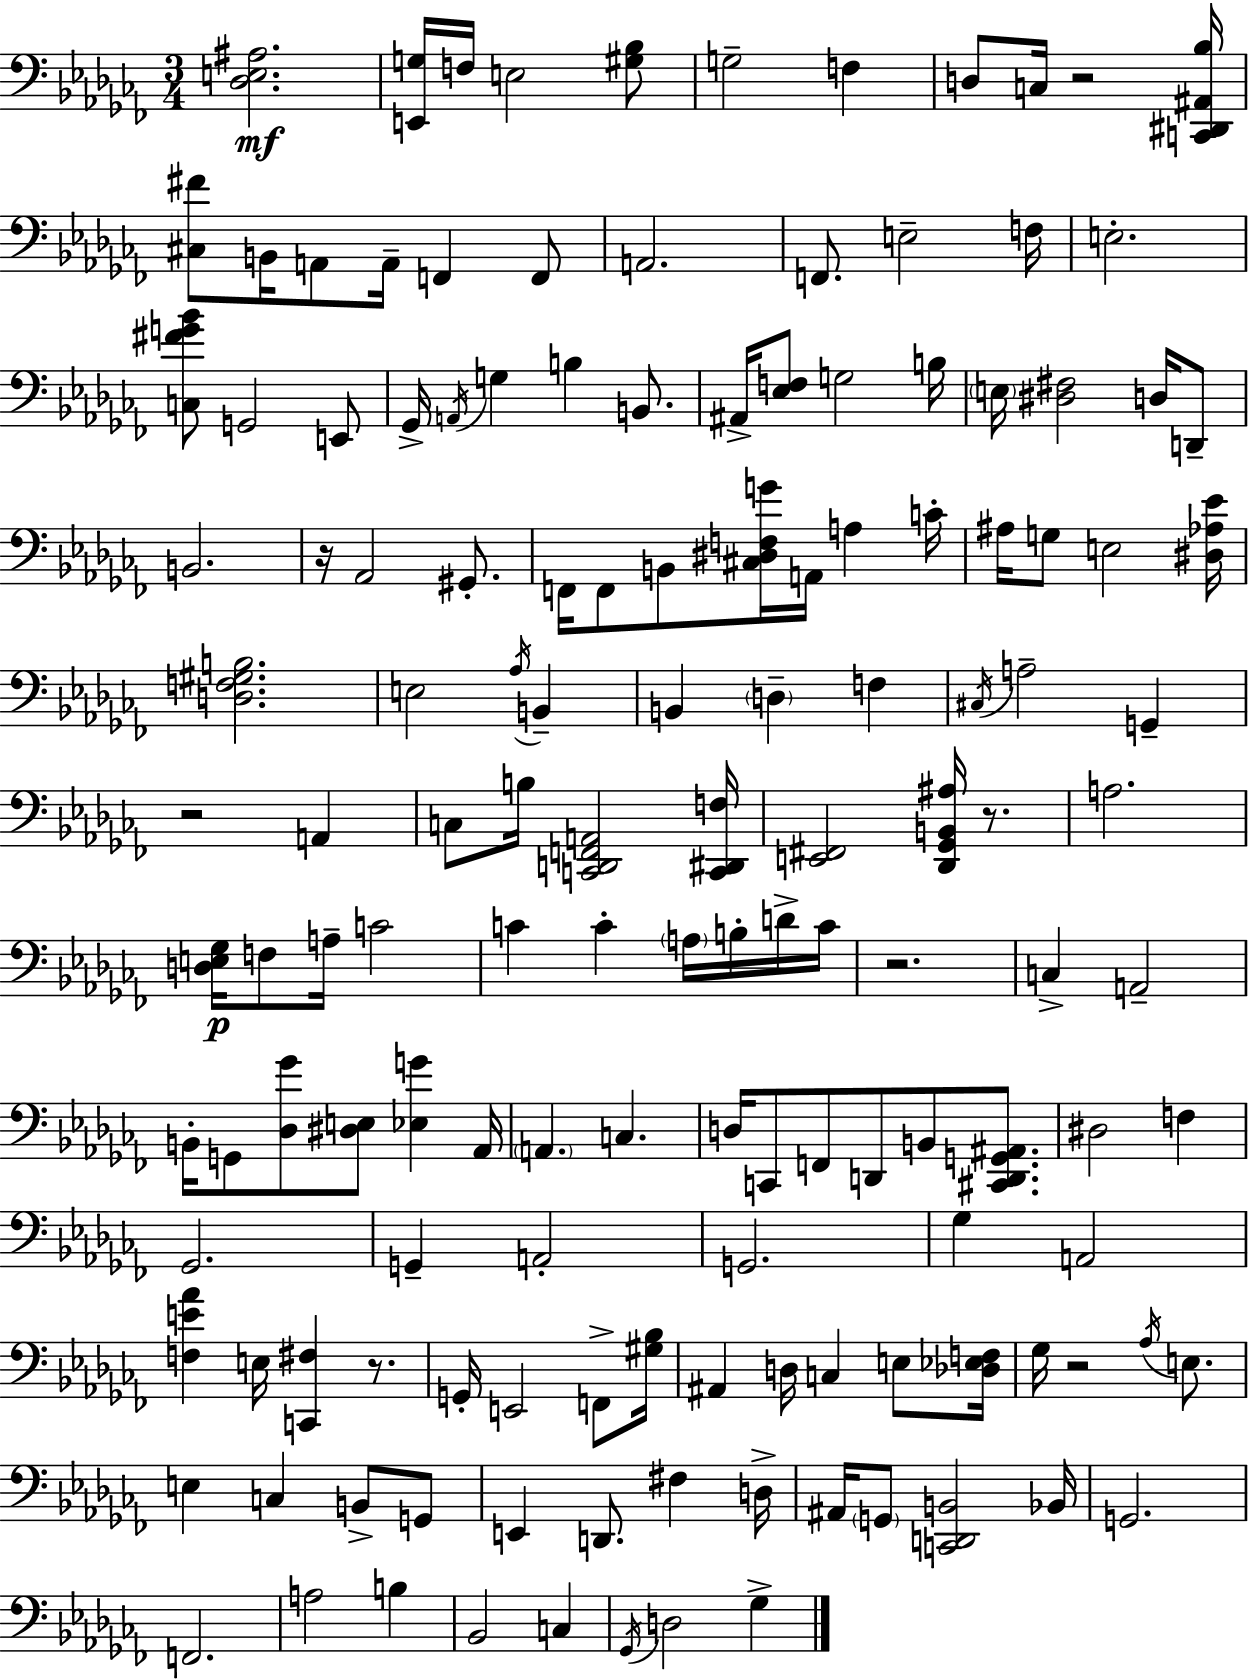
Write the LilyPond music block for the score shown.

{
  \clef bass
  \numericTimeSignature
  \time 3/4
  \key aes \minor
  <des e ais>2.\mf | <e, g>16 f16 e2 <gis bes>8 | g2-- f4 | d8 c16 r2 <c, dis, ais, bes>16 | \break <cis fis'>8 b,16 a,8 a,16-- f,4 f,8 | a,2. | f,8. e2-- f16 | e2.-. | \break <c fis' g' bes'>8 g,2 e,8 | ges,16-> \acciaccatura { a,16 } g4 b4 b,8. | ais,16-> <ees f>8 g2 b16 | \parenthesize e16 <dis fis>2 d16 d,8-- | \break b,2. | r16 aes,2 gis,8.-. | f,16 f,8 b,8 <cis dis f g'>16 a,16 a4 c'16-. | ais16 g8 e2 <dis aes ees'>16 | \break <d f gis b>2. | e2 \acciaccatura { aes16 } b,4-- | b,4 \parenthesize d4-- f4 | \acciaccatura { cis16 } a2-- g,4-- | \break r2 a,4 | c8 b16 <c, d, f, a,>2 <c, dis, f>16 | <e, fis,>2 <des, ges, b, ais>16 r8. | a2. | \break <d e ges>16\p f8 a16-- c'2 | c'4 c'4-. \parenthesize a16 b16-. d'16-> c'16 | r2. | c4-> a,2-- | \break b,16-. g,8 <des ges'>8 <dis e>8 <ees g'>4 aes,16 | \parenthesize a,4. c4. | d16 c,8 f,8 d,8 b,8 <cis, d, g, ais,>8. | dis2 f4 | \break ges,2. | g,4-- a,2-. | g,2. | ges4 a,2 | \break <f e' aes'>4 e16 <c, fis>4 r8. | g,16-. e,2 f,8-> <gis bes>16 | ais,4 d16 c4 e8 <des ees f>16 | ges16 r2 \acciaccatura { aes16 } e8. | \break e4 c4 b,8-> g,8 | e,4 d,8. fis4 d16-> | ais,16 \parenthesize g,8 <c, d, b,>2 bes,16 | g,2. | \break f,2. | a2 b4 | bes,2 c4 | \acciaccatura { ges,16 } d2 ges4-> | \break \bar "|."
}